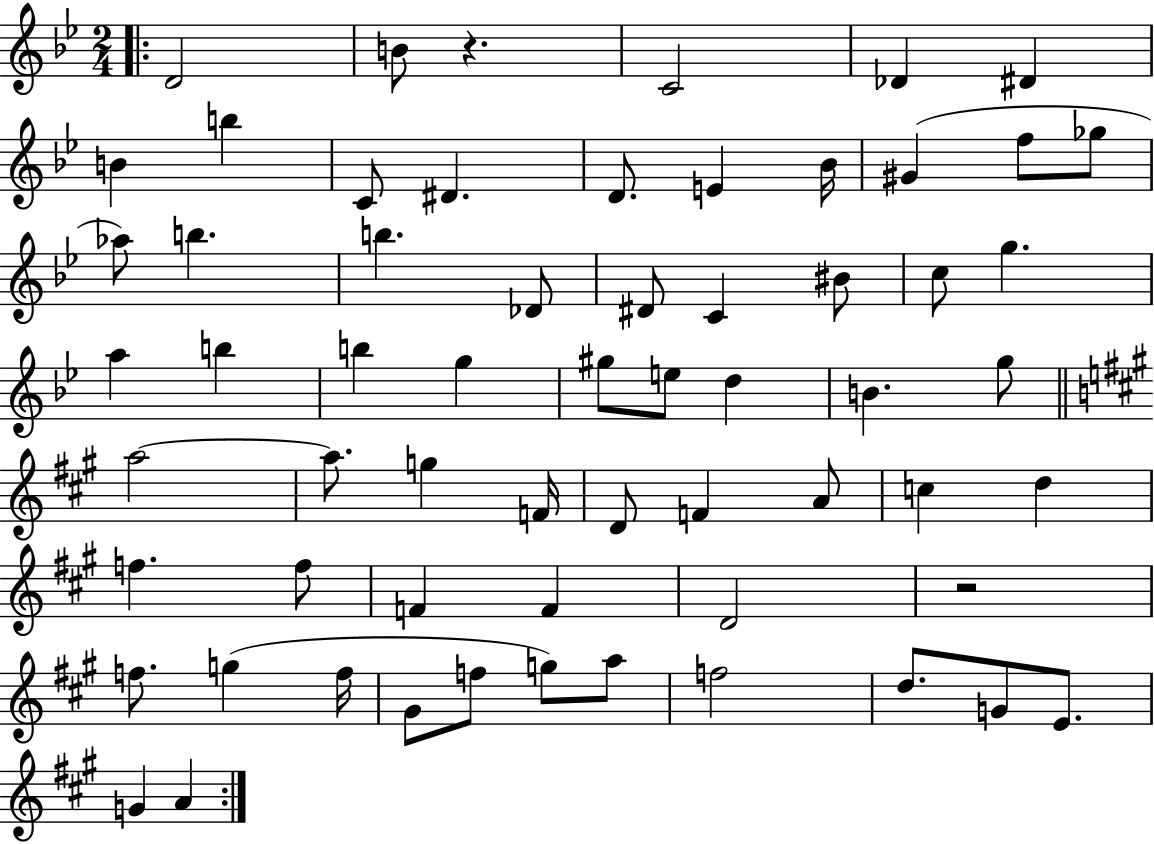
D4/h B4/e R/q. C4/h Db4/q D#4/q B4/q B5/q C4/e D#4/q. D4/e. E4/q Bb4/s G#4/q F5/e Gb5/e Ab5/e B5/q. B5/q. Db4/e D#4/e C4/q B#4/e C5/e G5/q. A5/q B5/q B5/q G5/q G#5/e E5/e D5/q B4/q. G5/e A5/h A5/e. G5/q F4/s D4/e F4/q A4/e C5/q D5/q F5/q. F5/e F4/q F4/q D4/h R/h F5/e. G5/q F5/s G#4/e F5/e G5/e A5/e F5/h D5/e. G4/e E4/e. G4/q A4/q